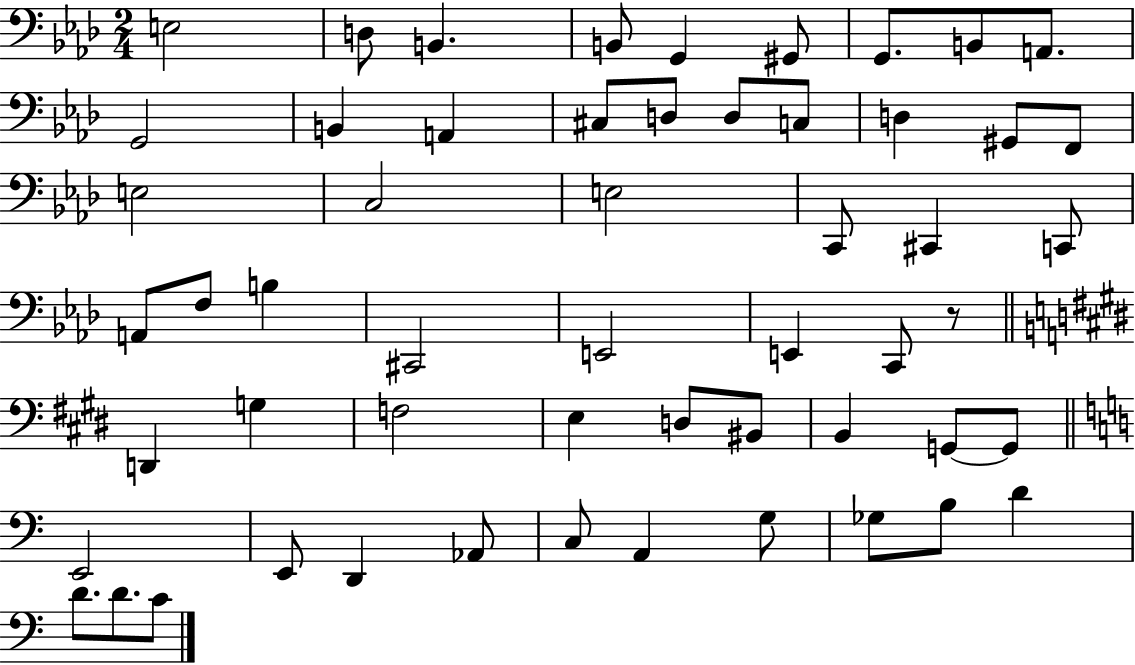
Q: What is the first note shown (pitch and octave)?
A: E3